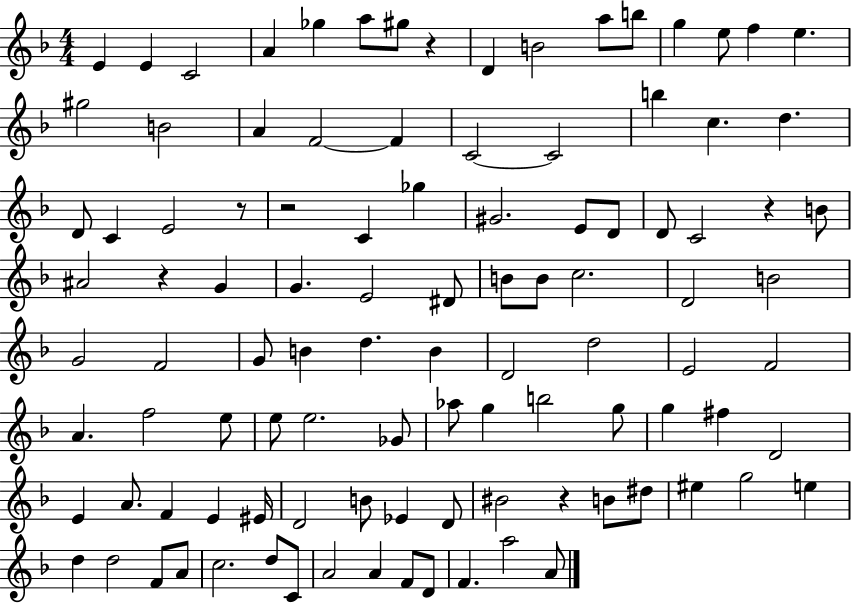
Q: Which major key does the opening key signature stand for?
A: F major